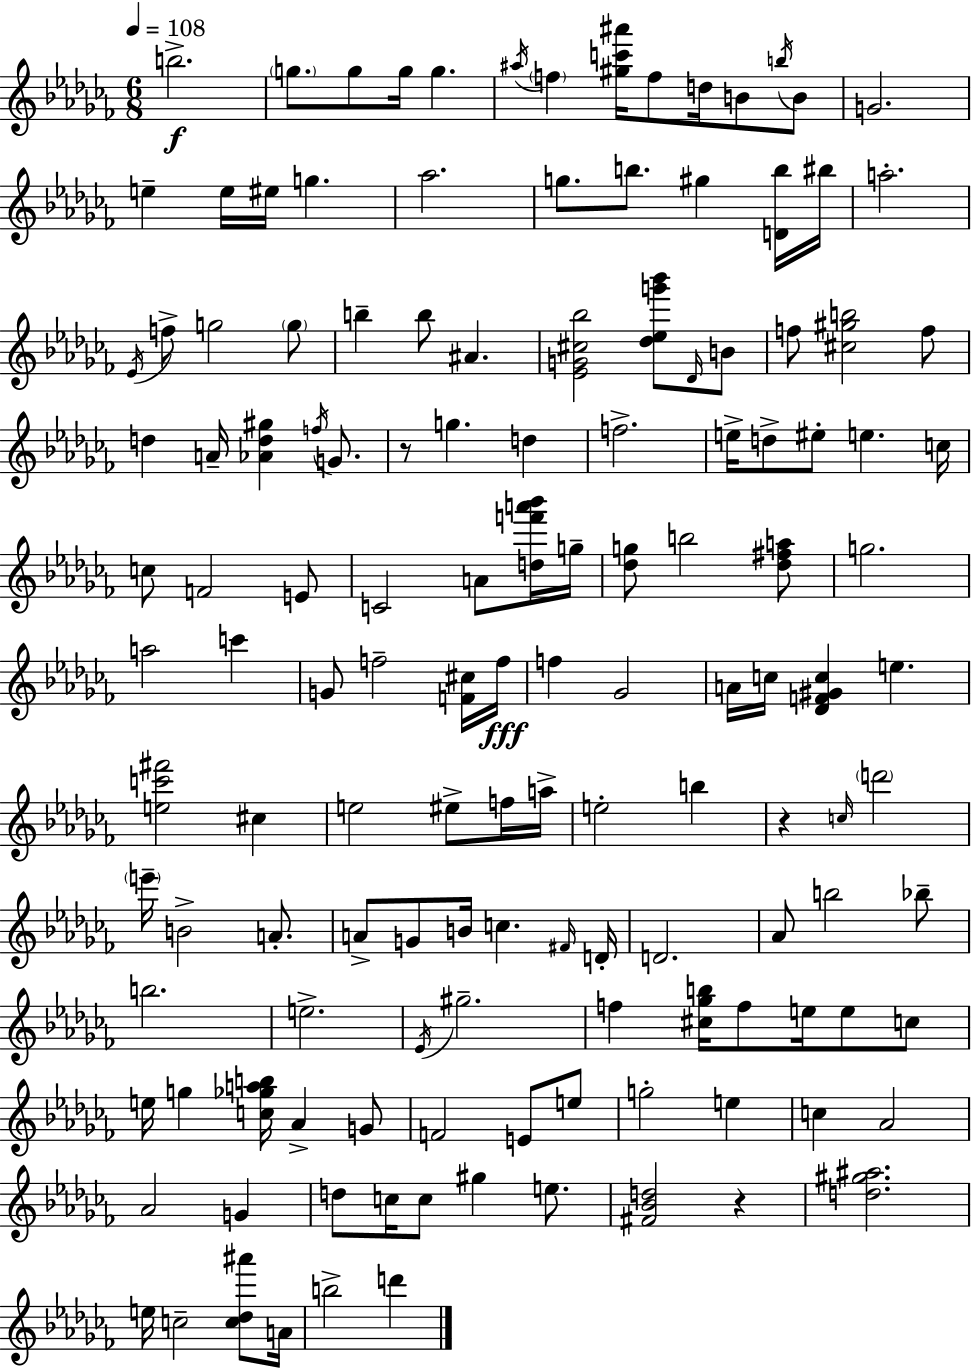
X:1
T:
M:6/8
L:1/8
Q:1/4=108
K:Abm
!f!!accent!=b6 | =g3/2 =g =g/2 =g3 | {/^a/2} =f2 [^g=c'^a']/2 =f =d/2 =B {/=b/2} =B | =G6 |
!tenuto!=e2 =e/2 ^e/2 =g3 | a6 | =g3/2 =b3/2 ^g2 [=D=b]/2 ^b/2 | .=a6 |
{/E/2} !accent!=f =g4 =g | !tenuto!=b2 =b ^A3 | [E=G^cb]4 [de=g'b'] {D/2} =B | =f [^c^g=b]4 =f |
=d2 !tenuto!=A/2 [_A=d^g]2 {/=f/2} =G3/2 | z =g3 =d2 | !accent!=f6 | !accent!=e/2 !accent!=d .^e =e3 =c/2 |
=c =F4 =E | =C4 =A [=d=f'=a'b']/2 !tenuto!=g/2 | [d=g] =b4 [d^f=a] | =g6 |
=a4 =c'2 | =G !tenuto!=f4 [=F^c]/2 !fff!=f/2 | =f2 G4 | =A/2 =c/2 [D=F^G=c]2 =e3 |
[=e=c'^f']4 ^c2 | =e4 !accent!^e =f/2 !accent!=a/2 | .=e4 =b2 | z2 {=c/2} =d'4 |
!tenuto!=e'/2 !accent!=B4 .=A3/2 | !accent!=A =G =B/2 =c3 {^F/2} .=D/2 | =D6 | A =b4 !tenuto!_b |
=b6 | !accent!=e6 | {/E/2} !tenuto!^g6 | =f2 [^cg=b]/2 =f =e/2 =e =c |
=e/2 =g2 [=c_g=a=b]/2 !accent!_A2 =G | =F4 =E =e | .=g4 =e2 | =c2 A4 |
A4 =G2 | =d =c/2 =c ^g2 =e3/2 | [^FB=d]4 z2 | [=d^g^a]6 |
=e/2 !tenuto!=c4 [=cd^a'] =A/2 | !accent!=b4 =d'2 |]